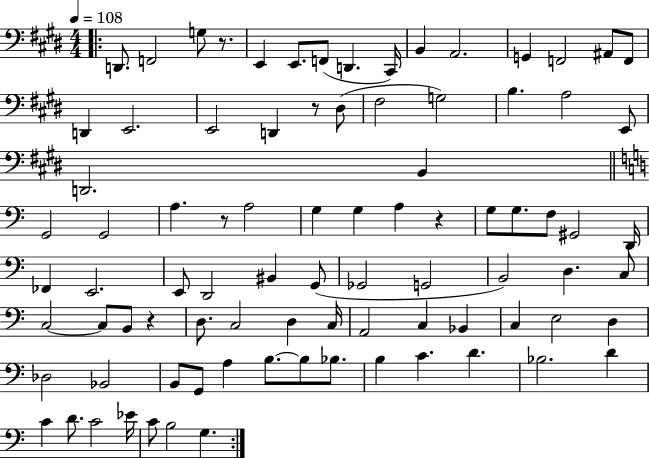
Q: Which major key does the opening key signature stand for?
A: E major